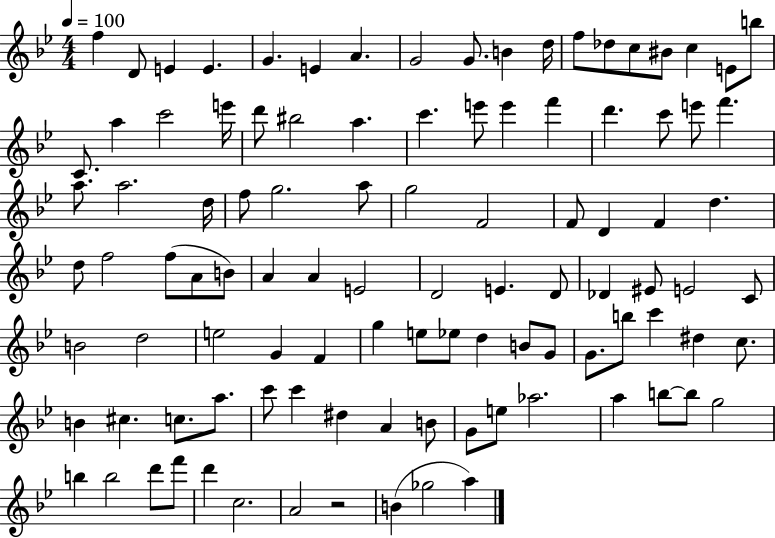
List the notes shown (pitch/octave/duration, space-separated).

F5/q D4/e E4/q E4/q. G4/q. E4/q A4/q. G4/h G4/e. B4/q D5/s F5/e Db5/e C5/e B#4/e C5/q E4/e B5/e C4/e. A5/q C6/h E6/s D6/e B#5/h A5/q. C6/q. E6/e E6/q F6/q D6/q. C6/e E6/e F6/q. A5/e. A5/h. D5/s F5/e G5/h. A5/e G5/h F4/h F4/e D4/q F4/q D5/q. D5/e F5/h F5/e A4/e B4/e A4/q A4/q E4/h D4/h E4/q. D4/e Db4/q E#4/e E4/h C4/e B4/h D5/h E5/h G4/q F4/q G5/q E5/e Eb5/e D5/q B4/e G4/e G4/e. B5/e C6/q D#5/q C5/e. B4/q C#5/q. C5/e. A5/e. C6/e C6/q D#5/q A4/q B4/e G4/e E5/e Ab5/h. A5/q B5/e B5/e G5/h B5/q B5/h D6/e F6/e D6/q C5/h. A4/h R/h B4/q Gb5/h A5/q